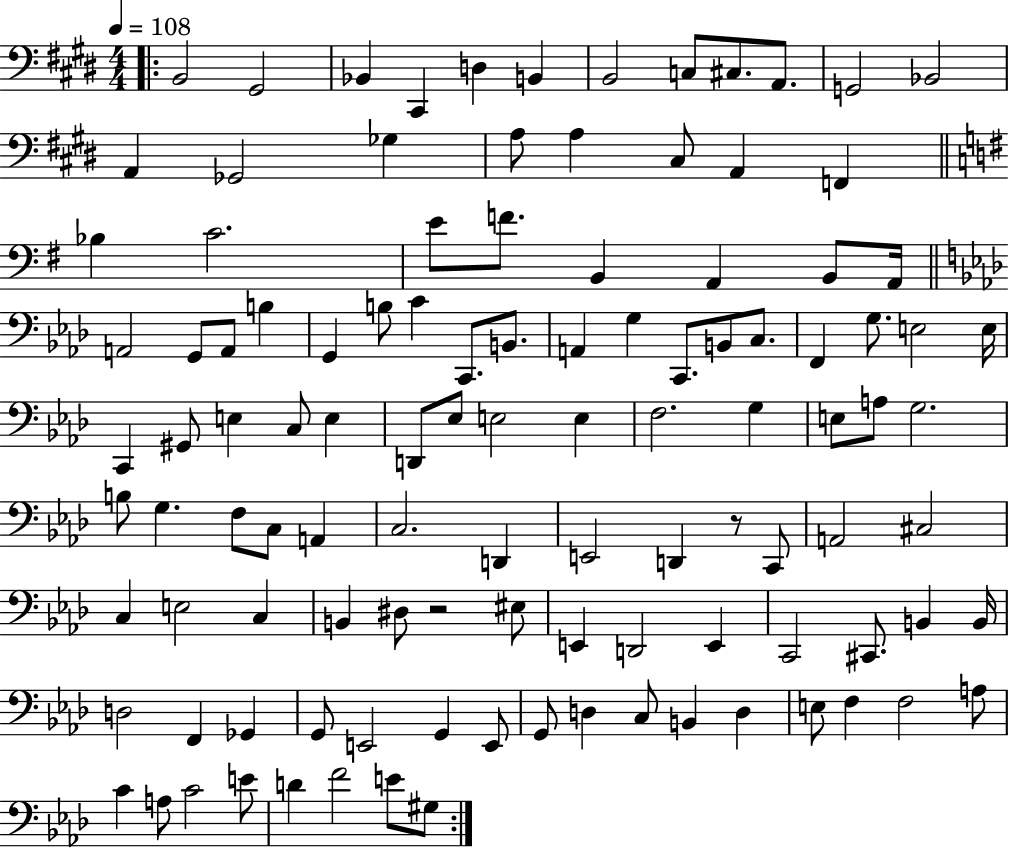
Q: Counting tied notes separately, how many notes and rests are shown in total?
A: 111